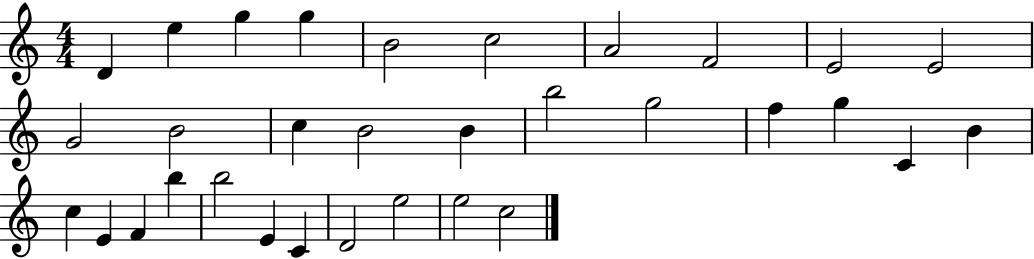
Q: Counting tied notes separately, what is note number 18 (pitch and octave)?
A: F5